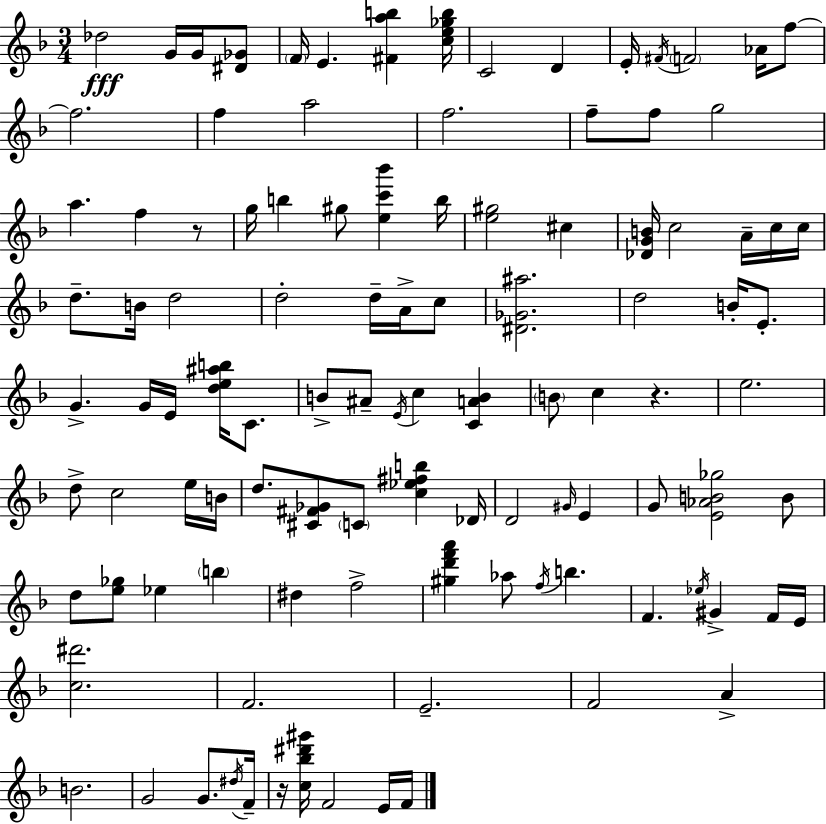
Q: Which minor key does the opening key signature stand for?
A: D minor